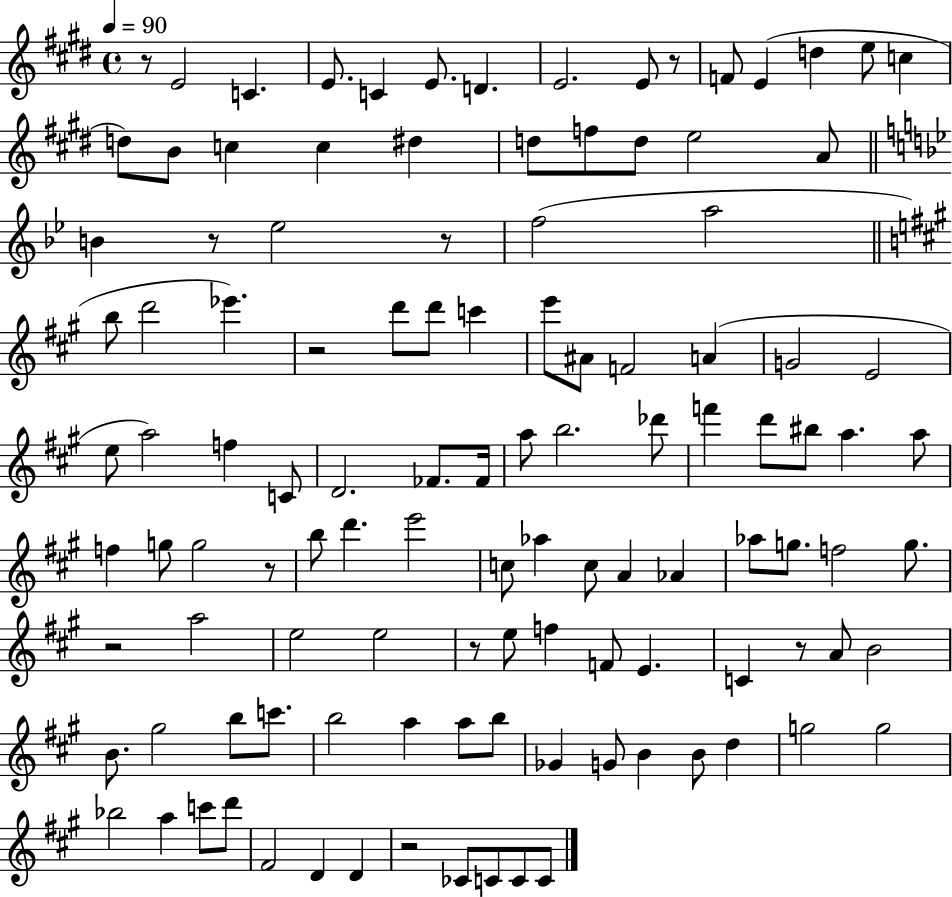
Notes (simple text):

R/e E4/h C4/q. E4/e. C4/q E4/e. D4/q. E4/h. E4/e R/e F4/e E4/q D5/q E5/e C5/q D5/e B4/e C5/q C5/q D#5/q D5/e F5/e D5/e E5/h A4/e B4/q R/e Eb5/h R/e F5/h A5/h B5/e D6/h Eb6/q. R/h D6/e D6/e C6/q E6/e A#4/e F4/h A4/q G4/h E4/h E5/e A5/h F5/q C4/e D4/h. Fb4/e. Fb4/s A5/e B5/h. Db6/e F6/q D6/e B#5/e A5/q. A5/e F5/q G5/e G5/h R/e B5/e D6/q. E6/h C5/e Ab5/q C5/e A4/q Ab4/q Ab5/e G5/e. F5/h G5/e. R/h A5/h E5/h E5/h R/e E5/e F5/q F4/e E4/q. C4/q R/e A4/e B4/h B4/e. G#5/h B5/e C6/e. B5/h A5/q A5/e B5/e Gb4/q G4/e B4/q B4/e D5/q G5/h G5/h Bb5/h A5/q C6/e D6/e F#4/h D4/q D4/q R/h Cb4/e C4/e C4/e C4/e